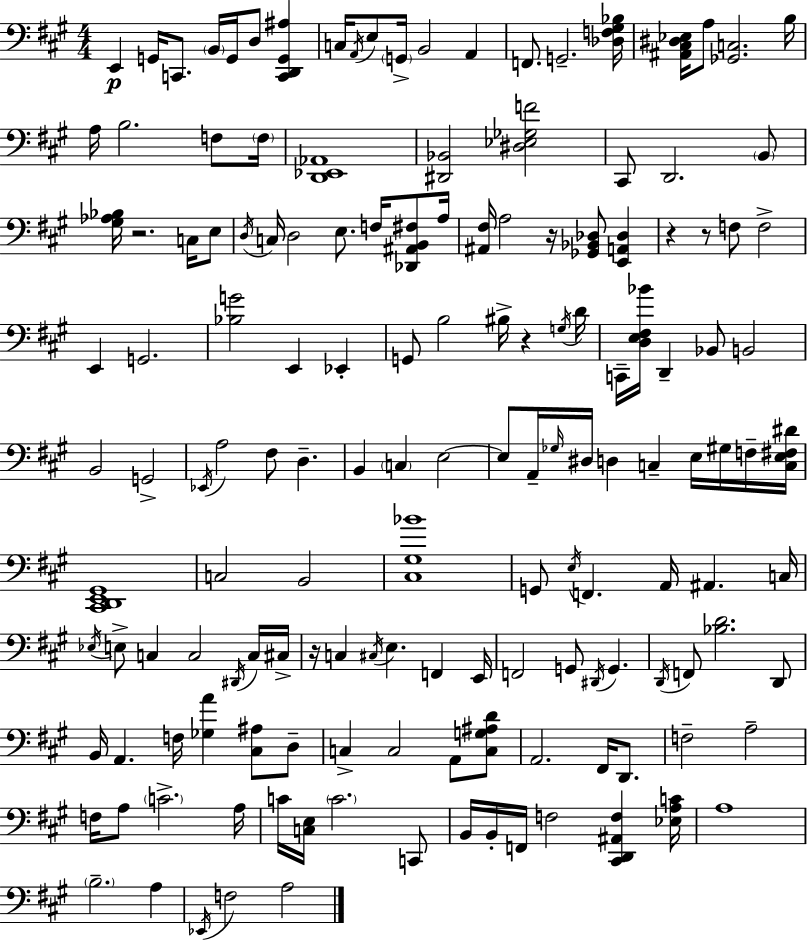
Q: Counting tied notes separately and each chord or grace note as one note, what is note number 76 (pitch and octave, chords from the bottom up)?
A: C3